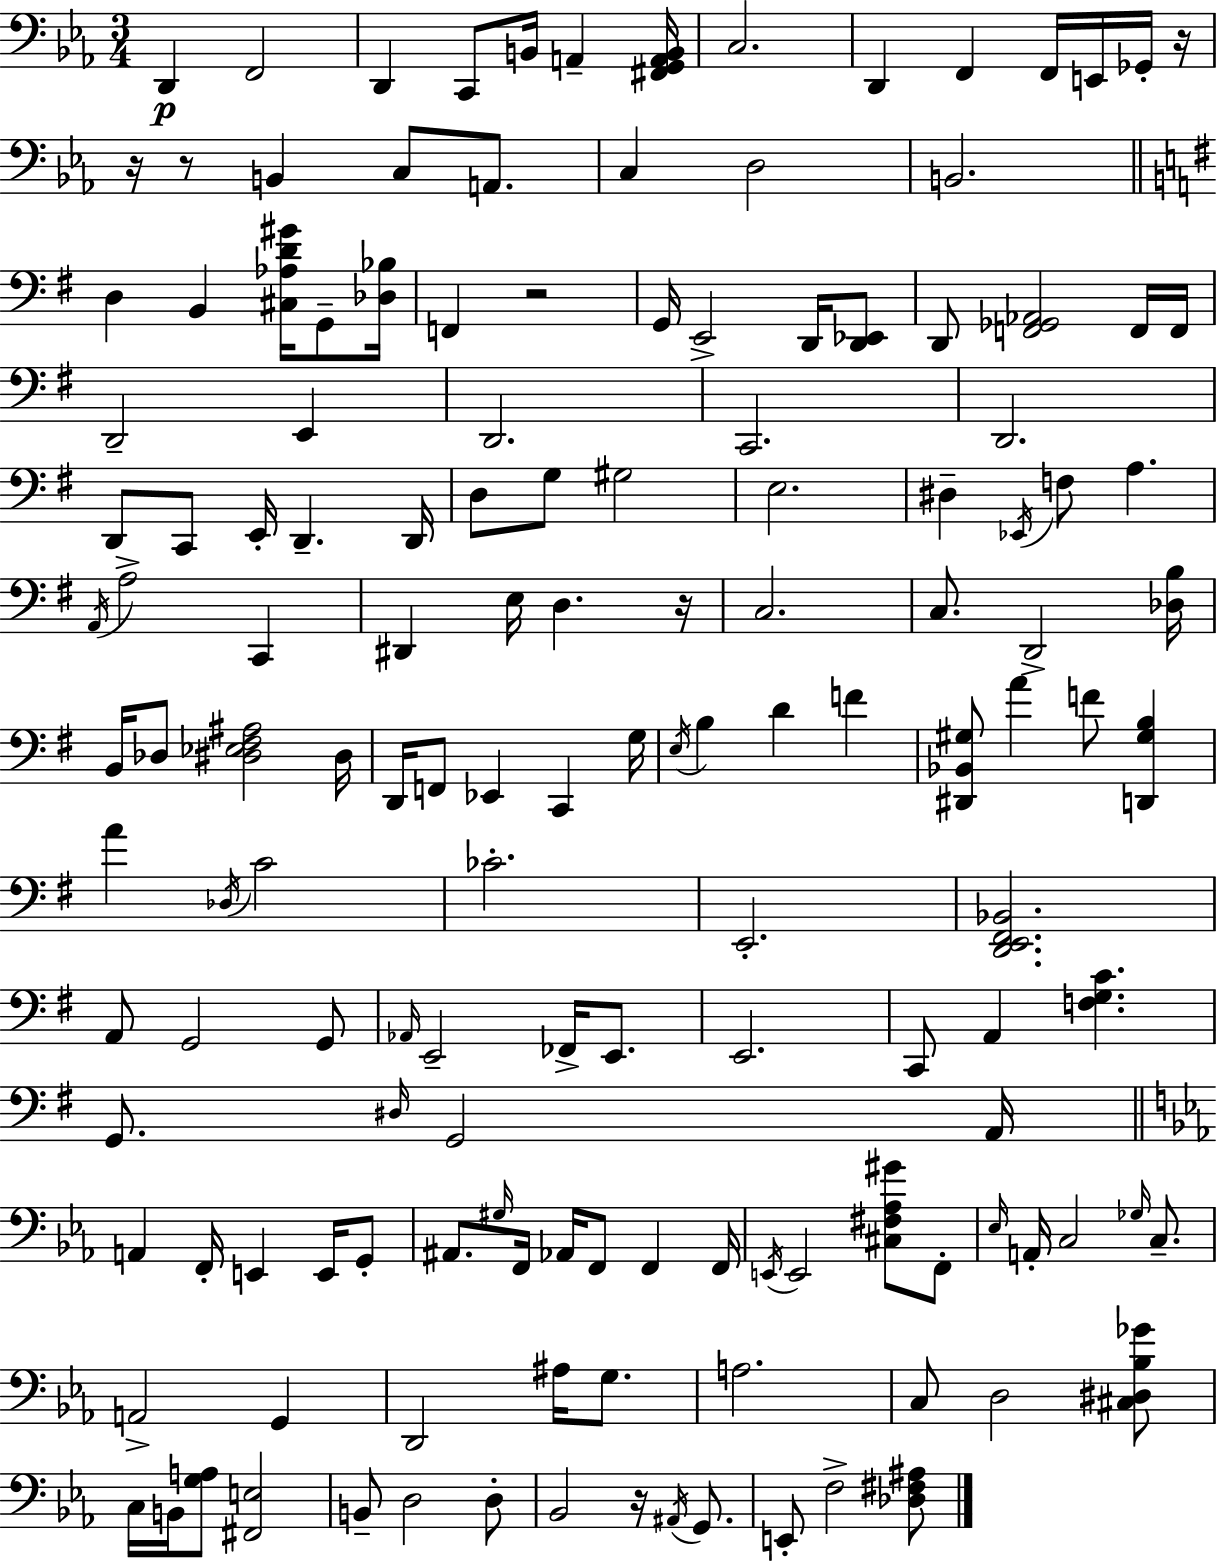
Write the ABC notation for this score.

X:1
T:
M:3/4
L:1/8
K:Eb clef=bass
!p!D,,2 F,,4 | D,,2 C,, =B,,/2 !tenuto!=A,,2 [^F,,G,,=A,,=B,,]/2 | C,6 | D,,2 F,,2 F,,/2 =E,,/2 ._G,,/2 z/2 |
z/2 z =B,,2 C, =A,,3/2 | C,2 D,4 | =B,,6 ||
K:G clef=bass
D,2 B,,2 [^C,_A,D^G]/2 !tenuto!=G,, [_D,_B,]/2 | =F,,2 z4 | G,,/2 !accent!E,,4 D,,/2 [D,,_E,,] | D,, [=F,,_G,,_A,,]4 =F,,/2 =F,,/2 |
!tenuto!D,,4 E,,2 | D,,6 | C,,6 | D,,6 |
D,, C,, .E,,/2 !tenuto!D,,3 D,,/2 | D, G, ^G,4 | E,6 | !tenuto!^D,2 {/_E,,/2} =F, A,3 |
{/A,,/2} !accent!A,4 C,,2 | ^D,,2 E,/2 =D,3 z/2 | C,6 | C,3/2 !accent!D,,4 [_D,B,]/2 |
B,,/2 _D, [^D,_E,F,^A,]4 ^D,/2 | D,,/2 =F,, _E,,2 C,,2 G,/2 | {/E,/2} B,2 D2 =F2 | [^D,,_B,,^G,] A2 =F [=D,,^G,=B,]2 |
A2 {/_D,/2} C4 | ._C6 | .E,,6 | [D,,E,,F,,_B,,]6 |
A,, G,,4 G,, | {_A,,/2} !tenuto!E,,4 !accent!_F,,/2 E,,3/2 | E,,6 | C,, A,,2 [=F,G,C]3 |
G,,3/2 {^D,/2} G,,4 A,,/2 ||
K:Eb clef=bass
=A,,2 .F,,/2 =E,,2 =E,,/2 .G,, | ^A,,3/2 {^G,/2} F,,/2 _A,,/2 F,, F,,2 F,,/2 | {/=E,,/2} =E,,4 [^C,^F,A,^G] .=F,, | {E,/2} .=A,,/2 C,4 {_G,/2} !tenuto!C,3/2 |
!accent!=A,,4 G,,2 | D,,4 ^A,/2 G,3/2 | =A,6 | C, D,4 [^C,^D,B,_G] |
C,/2 =B,,/2 [G,=A,] [^F,,=E,]4 | !tenuto!=B,, D,4 .D, | B,,4 z/2 {/^A,,/2} G,,3/2 | .=E,, !accent!F,4 [_D,^F,^A,] |]